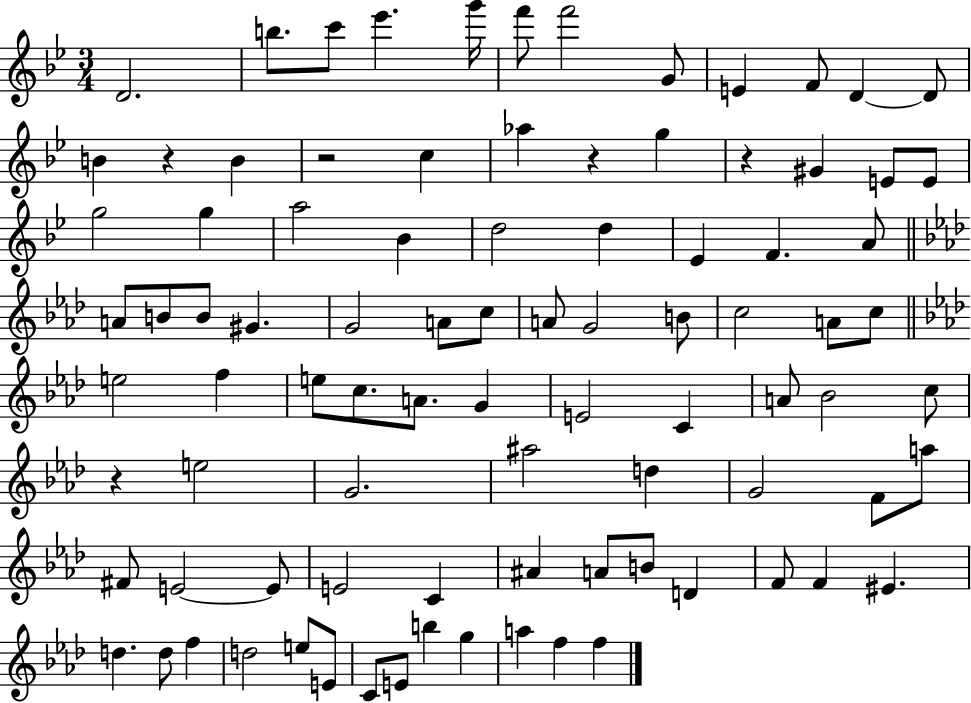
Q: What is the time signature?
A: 3/4